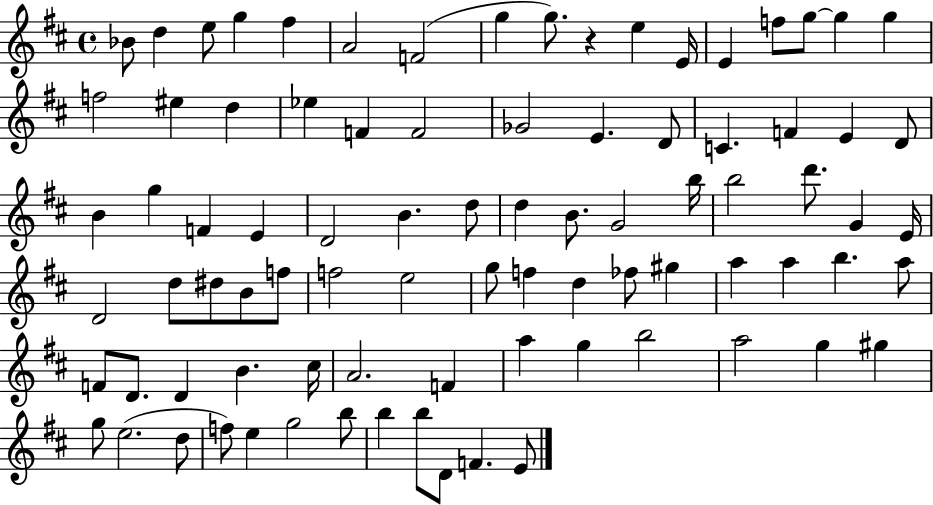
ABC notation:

X:1
T:
M:C
L:1/8
K:D
_B d2 e g2 f2 | A4 (=F4 | g2 g3/2) z2 e2 E/2 | E2 =f g- g2 g2 |
=f4 ^e2 d2 | _e2 =F2 =F4 | _G4 E3 D | =C3 =F2 E2 D |
B2 g2 =F2 E2 | D4 B3 d | d2 B3/2 G4 b/2 | b4 d'3/2 G2 E/2 |
D4 d ^d B =f | =f4 e4 | g =f2 d2 _f ^g2 | a2 a2 b3 a |
=F D3/2 D2 B3 c/2 | A6 =F2 | a2 g2 b4 | a4 g2 ^g2 |
g (e6 d | =f) e2 g4 b | b2 b D =F3 E |]